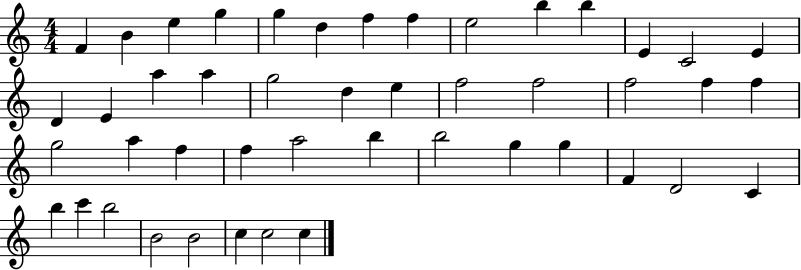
F4/q B4/q E5/q G5/q G5/q D5/q F5/q F5/q E5/h B5/q B5/q E4/q C4/h E4/q D4/q E4/q A5/q A5/q G5/h D5/q E5/q F5/h F5/h F5/h F5/q F5/q G5/h A5/q F5/q F5/q A5/h B5/q B5/h G5/q G5/q F4/q D4/h C4/q B5/q C6/q B5/h B4/h B4/h C5/q C5/h C5/q